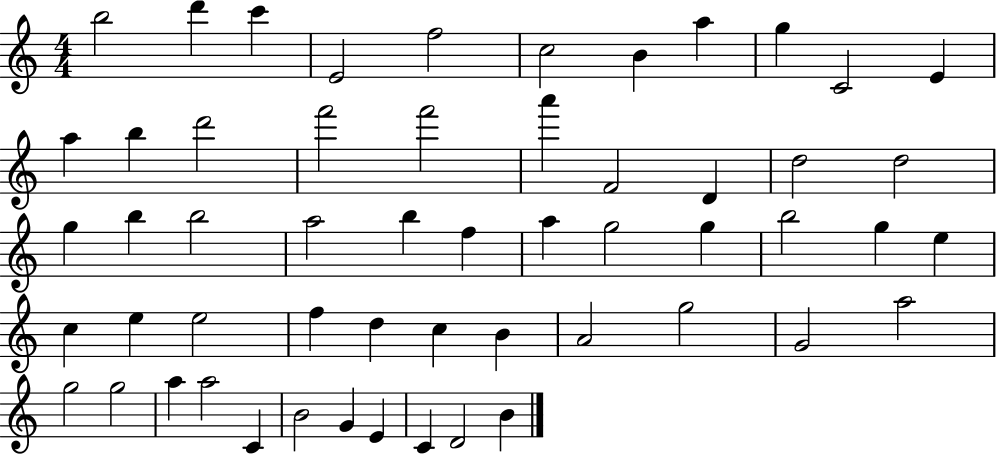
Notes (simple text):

B5/h D6/q C6/q E4/h F5/h C5/h B4/q A5/q G5/q C4/h E4/q A5/q B5/q D6/h F6/h F6/h A6/q F4/h D4/q D5/h D5/h G5/q B5/q B5/h A5/h B5/q F5/q A5/q G5/h G5/q B5/h G5/q E5/q C5/q E5/q E5/h F5/q D5/q C5/q B4/q A4/h G5/h G4/h A5/h G5/h G5/h A5/q A5/h C4/q B4/h G4/q E4/q C4/q D4/h B4/q